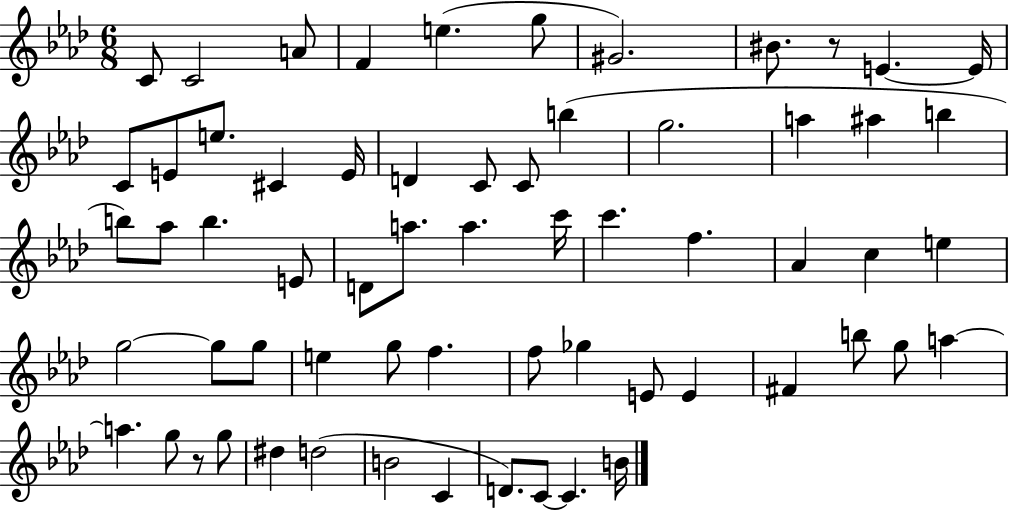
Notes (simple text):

C4/e C4/h A4/e F4/q E5/q. G5/e G#4/h. B#4/e. R/e E4/q. E4/s C4/e E4/e E5/e. C#4/q E4/s D4/q C4/e C4/e B5/q G5/h. A5/q A#5/q B5/q B5/e Ab5/e B5/q. E4/e D4/e A5/e. A5/q. C6/s C6/q. F5/q. Ab4/q C5/q E5/q G5/h G5/e G5/e E5/q G5/e F5/q. F5/e Gb5/q E4/e E4/q F#4/q B5/e G5/e A5/q A5/q. G5/e R/e G5/e D#5/q D5/h B4/h C4/q D4/e. C4/e C4/q. B4/s